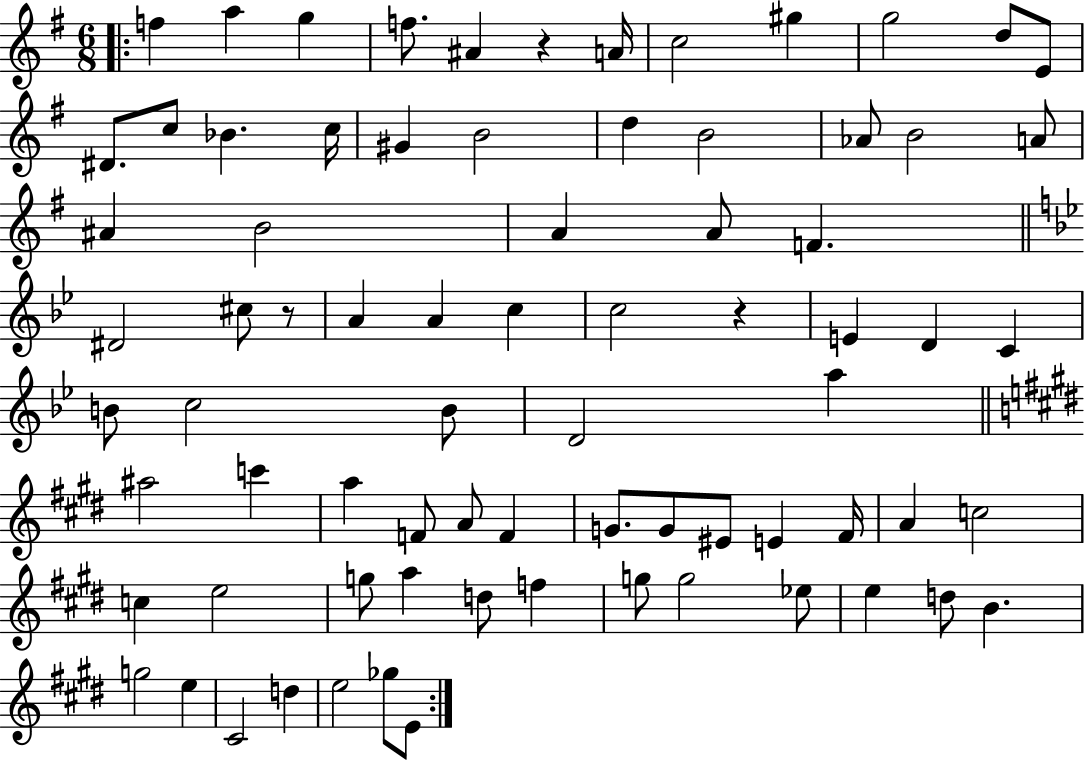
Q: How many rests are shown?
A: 3